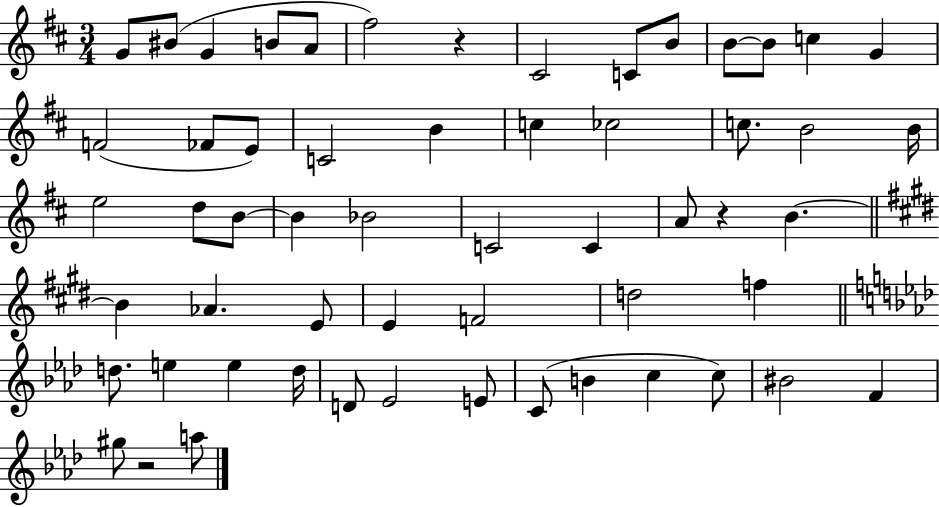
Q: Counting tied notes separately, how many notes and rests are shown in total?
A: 57